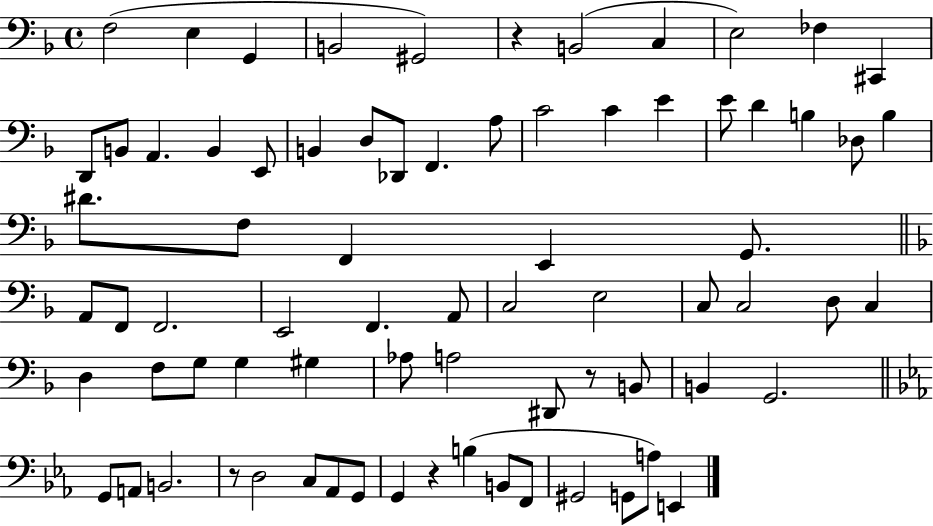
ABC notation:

X:1
T:
M:C
L:1/8
K:F clef=bass
(F,4 E,2 G,,2 | =B,,4 ^G,,4) | z2 (=B,,4 C,2 | E,4) _F,2 ^C,,2 |
D,, =B,, A,,3 =B,,2 E,, | =B,,2 D, _D,, F,,3 A, | C4 C2 E2 | E D2 =B,2 _D, =B,2 |
^D3/2 F, F,,2 E,,2 G,,3/2 ||
K:Dm clef=bass
A,, F,, F,,6 | E,,4 F,,3 A,, | C,4 E,4 | C, C,4 D, C,2 |
D,2 F, G, G,2 ^G,2 | _A, =A,4 ^D,, z =B,, | =B,,2 G,,6 ||
K:Eb clef=bass
G,, =A,, =B,,6 | z D,4 C, A,, G,, | G,,2 z2 (=B,2 =B,, F,, | ^G,,4 =G,, =A,) =E,,2 |]